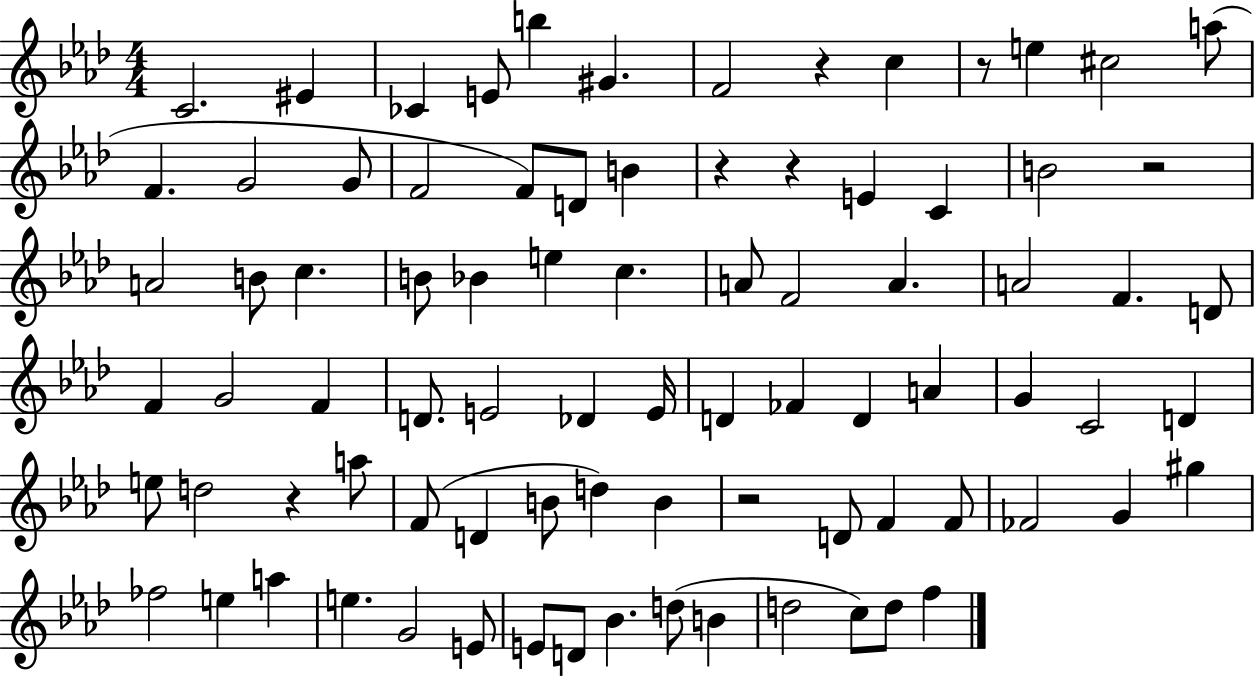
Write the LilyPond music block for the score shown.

{
  \clef treble
  \numericTimeSignature
  \time 4/4
  \key aes \major
  c'2. eis'4 | ces'4 e'8 b''4 gis'4. | f'2 r4 c''4 | r8 e''4 cis''2 a''8( | \break f'4. g'2 g'8 | f'2 f'8) d'8 b'4 | r4 r4 e'4 c'4 | b'2 r2 | \break a'2 b'8 c''4. | b'8 bes'4 e''4 c''4. | a'8 f'2 a'4. | a'2 f'4. d'8 | \break f'4 g'2 f'4 | d'8. e'2 des'4 e'16 | d'4 fes'4 d'4 a'4 | g'4 c'2 d'4 | \break e''8 d''2 r4 a''8 | f'8( d'4 b'8 d''4) b'4 | r2 d'8 f'4 f'8 | fes'2 g'4 gis''4 | \break fes''2 e''4 a''4 | e''4. g'2 e'8 | e'8 d'8 bes'4. d''8( b'4 | d''2 c''8) d''8 f''4 | \break \bar "|."
}